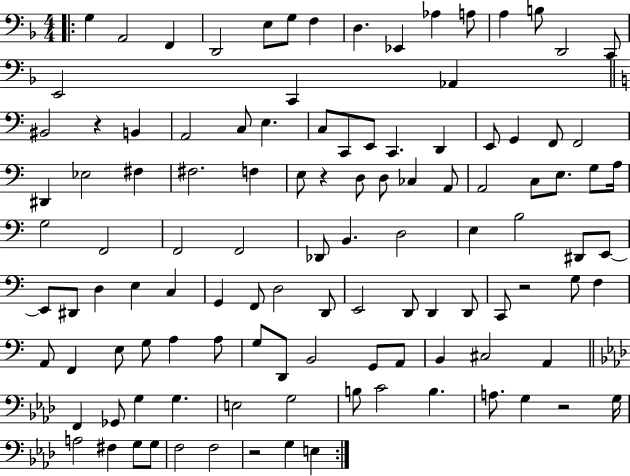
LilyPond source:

{
  \clef bass
  \numericTimeSignature
  \time 4/4
  \key f \major
  \repeat volta 2 { \bar ".|:" g4 a,2 f,4 | d,2 e8 g8 f4 | d4. ees,4 aes4 a8 | a4 b8 d,2 c,8 | \break e,2 c,4 aes,4 | \bar "||" \break \key c \major bis,2 r4 b,4 | a,2 c8 e4. | c8 c,8 e,8 c,4. d,4 | e,8 g,4 f,8 f,2 | \break dis,4 ees2 fis4 | fis2. f4 | e8 r4 d8 d8 ces4 a,8 | a,2 c8 e8. g8 a16 | \break g2 f,2 | f,2 f,2 | des,8 b,4. d2 | e4 b2 dis,8 e,8~ | \break e,8 dis,8 d4 e4 c4 | g,4 f,8 d2 d,8 | e,2 d,8 d,4 d,8 | c,8 r2 g8 f4 | \break a,8 f,4 e8 g8 a4 a8 | g8 d,8 b,2 g,8 a,8 | b,4 cis2 a,4 | \bar "||" \break \key f \minor f,4 ges,8 g4 g4. | e2 g2 | b8 c'2 b4. | a8. g4 r2 g16 | \break a2 fis4 g8 g8 | f2 f2 | r2 g4 e4 | }
}